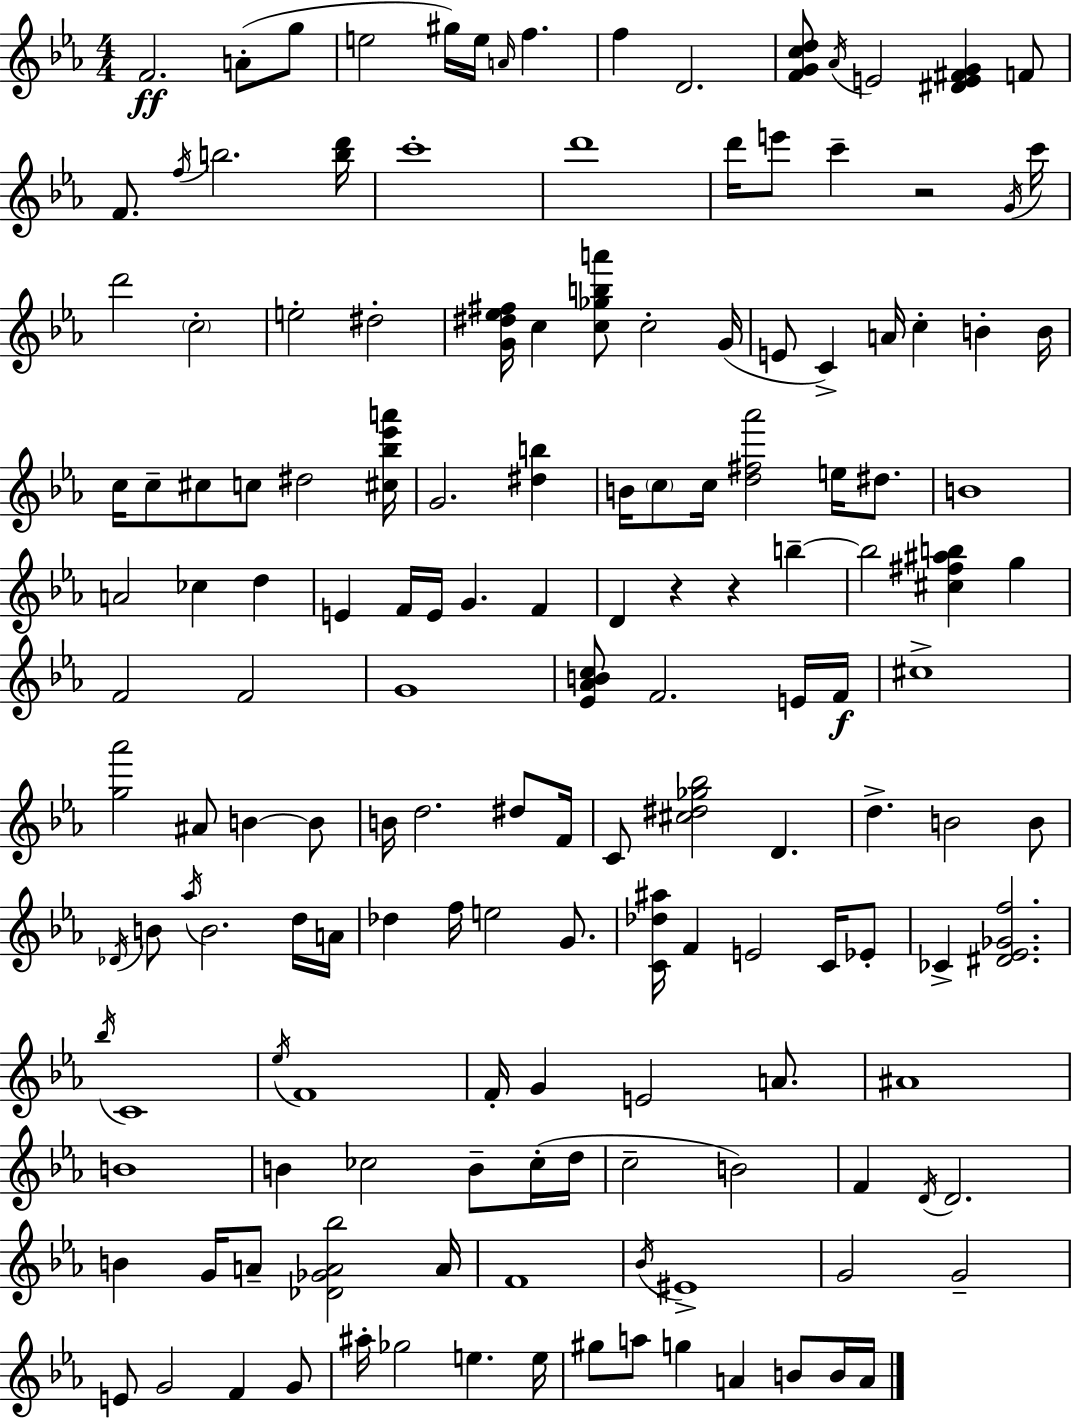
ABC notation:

X:1
T:
M:4/4
L:1/8
K:Eb
!ff!F6 (.=A g | =e4 ^g/2) =e/2 {=A/2} f3 | f2 D6 | [FGcd] {/A/2} =E4 [^D=E^FG]2 =F |
F3/2 {/f/2} =b6 [=bd']/2 | .c'8 | d'8 | d'/2 =e' !tenuto!c'2 z4 {/G/2} c'/2 |
d'4 .c4 | .=e4 .^d4 | [G^de^f]/2 c2 [c_g=b=a'] .c4 (=G/2 | =E !accent!C2) =A/2 .c2 .=B2 =B/2 |
c/2 !tenuto!c ^c =c ^d4 [^cbe'=a']/2 | G6 [^d=b]2 | =B/2 c c/2 [d^fa']4 =e/2 ^d3/2 | =B8 |
=A4 _c2 d2 | =E2 F/2 =E/2 G3 F2 | D2 z2 z2 !tenuto!=b2- | =b4 [^c^f^a=b]2 g2 |
F4 F4 | G8 | [EA=Bc] F6 =E/2 !f!F/2 | !accent!^c8 |
[ga']4 ^A =B2- =B | =B/2 d6 ^d F/2 | C [^c^d_gb]4 =D3 | !accent!d3 =B4 =B |
{/_D/2} =B {/a/2} =B6 =d/2 =A/2 | _d2 f/2 =e4 G3/2 | [C_d^a]/2 F2 =E4 C/2 ._E | !accent!_C2 [^DE_Gf]6 |
{/b/2} C8 | {/e/2} F8 | .F/2 G2 =E4 =A3/2 | ^A8 |
=B8 | =B2 _c4 !tenuto!=B (._c/2 d/2 | !tenuto!c4 =B4) | F2 {/D/2} D6 |
=B2 G/2 !tenuto!=A [_D_G=A_b]4 =A/2 | F8 | {/B/2} !accent!^E8 | G4 !tenuto!G4 |
=E G4 F2 G | .^a/2 _g4 =e3 =e/2 | ^g =a =g2 =A2 =B =B/2 =A/2 |]